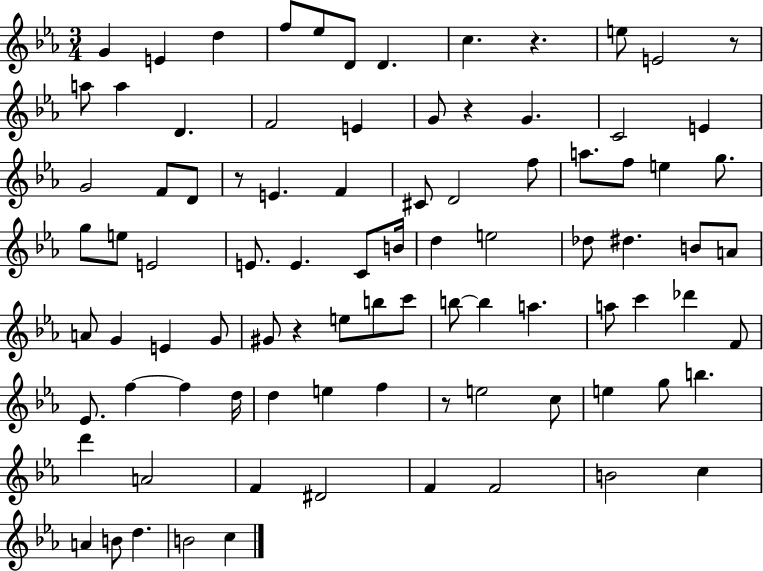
{
  \clef treble
  \numericTimeSignature
  \time 3/4
  \key ees \major
  g'4 e'4 d''4 | f''8 ees''8 d'8 d'4. | c''4. r4. | e''8 e'2 r8 | \break a''8 a''4 d'4. | f'2 e'4 | g'8 r4 g'4. | c'2 e'4 | \break g'2 f'8 d'8 | r8 e'4. f'4 | cis'8 d'2 f''8 | a''8. f''8 e''4 g''8. | \break g''8 e''8 e'2 | e'8. e'4. c'8 b'16 | d''4 e''2 | des''8 dis''4. b'8 a'8 | \break a'8 g'4 e'4 g'8 | gis'8 r4 e''8 b''8 c'''8 | b''8~ b''4 a''4. | a''8 c'''4 des'''4 f'8 | \break ees'8. f''4~ f''4 d''16 | d''4 e''4 f''4 | r8 e''2 c''8 | e''4 g''8 b''4. | \break d'''4 a'2 | f'4 dis'2 | f'4 f'2 | b'2 c''4 | \break a'4 b'8 d''4. | b'2 c''4 | \bar "|."
}